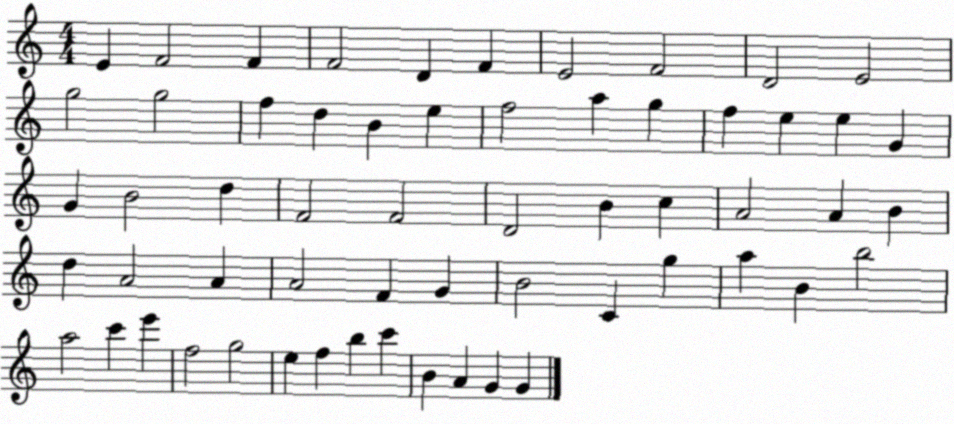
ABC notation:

X:1
T:
M:4/4
L:1/8
K:C
E2 F4 F2 | F4 D2 F2 | E4 F4 | D4 E4 |
g4 g4 | f2 d2 B2 e2 | f4 a2 g2 | f2 e2 e2 G2 |
G2 B4 d2 | F4 F4 | D4 B2 c2 | A4 A2 B2 |
d2 A4 A2 | A4 F2 G2 | B4 C2 g2 | a2 B2 b4 |
a4 c'2 e'2 | f4 g4 | e2 f2 b2 c'2 | B2 A2 G2 G2 |]